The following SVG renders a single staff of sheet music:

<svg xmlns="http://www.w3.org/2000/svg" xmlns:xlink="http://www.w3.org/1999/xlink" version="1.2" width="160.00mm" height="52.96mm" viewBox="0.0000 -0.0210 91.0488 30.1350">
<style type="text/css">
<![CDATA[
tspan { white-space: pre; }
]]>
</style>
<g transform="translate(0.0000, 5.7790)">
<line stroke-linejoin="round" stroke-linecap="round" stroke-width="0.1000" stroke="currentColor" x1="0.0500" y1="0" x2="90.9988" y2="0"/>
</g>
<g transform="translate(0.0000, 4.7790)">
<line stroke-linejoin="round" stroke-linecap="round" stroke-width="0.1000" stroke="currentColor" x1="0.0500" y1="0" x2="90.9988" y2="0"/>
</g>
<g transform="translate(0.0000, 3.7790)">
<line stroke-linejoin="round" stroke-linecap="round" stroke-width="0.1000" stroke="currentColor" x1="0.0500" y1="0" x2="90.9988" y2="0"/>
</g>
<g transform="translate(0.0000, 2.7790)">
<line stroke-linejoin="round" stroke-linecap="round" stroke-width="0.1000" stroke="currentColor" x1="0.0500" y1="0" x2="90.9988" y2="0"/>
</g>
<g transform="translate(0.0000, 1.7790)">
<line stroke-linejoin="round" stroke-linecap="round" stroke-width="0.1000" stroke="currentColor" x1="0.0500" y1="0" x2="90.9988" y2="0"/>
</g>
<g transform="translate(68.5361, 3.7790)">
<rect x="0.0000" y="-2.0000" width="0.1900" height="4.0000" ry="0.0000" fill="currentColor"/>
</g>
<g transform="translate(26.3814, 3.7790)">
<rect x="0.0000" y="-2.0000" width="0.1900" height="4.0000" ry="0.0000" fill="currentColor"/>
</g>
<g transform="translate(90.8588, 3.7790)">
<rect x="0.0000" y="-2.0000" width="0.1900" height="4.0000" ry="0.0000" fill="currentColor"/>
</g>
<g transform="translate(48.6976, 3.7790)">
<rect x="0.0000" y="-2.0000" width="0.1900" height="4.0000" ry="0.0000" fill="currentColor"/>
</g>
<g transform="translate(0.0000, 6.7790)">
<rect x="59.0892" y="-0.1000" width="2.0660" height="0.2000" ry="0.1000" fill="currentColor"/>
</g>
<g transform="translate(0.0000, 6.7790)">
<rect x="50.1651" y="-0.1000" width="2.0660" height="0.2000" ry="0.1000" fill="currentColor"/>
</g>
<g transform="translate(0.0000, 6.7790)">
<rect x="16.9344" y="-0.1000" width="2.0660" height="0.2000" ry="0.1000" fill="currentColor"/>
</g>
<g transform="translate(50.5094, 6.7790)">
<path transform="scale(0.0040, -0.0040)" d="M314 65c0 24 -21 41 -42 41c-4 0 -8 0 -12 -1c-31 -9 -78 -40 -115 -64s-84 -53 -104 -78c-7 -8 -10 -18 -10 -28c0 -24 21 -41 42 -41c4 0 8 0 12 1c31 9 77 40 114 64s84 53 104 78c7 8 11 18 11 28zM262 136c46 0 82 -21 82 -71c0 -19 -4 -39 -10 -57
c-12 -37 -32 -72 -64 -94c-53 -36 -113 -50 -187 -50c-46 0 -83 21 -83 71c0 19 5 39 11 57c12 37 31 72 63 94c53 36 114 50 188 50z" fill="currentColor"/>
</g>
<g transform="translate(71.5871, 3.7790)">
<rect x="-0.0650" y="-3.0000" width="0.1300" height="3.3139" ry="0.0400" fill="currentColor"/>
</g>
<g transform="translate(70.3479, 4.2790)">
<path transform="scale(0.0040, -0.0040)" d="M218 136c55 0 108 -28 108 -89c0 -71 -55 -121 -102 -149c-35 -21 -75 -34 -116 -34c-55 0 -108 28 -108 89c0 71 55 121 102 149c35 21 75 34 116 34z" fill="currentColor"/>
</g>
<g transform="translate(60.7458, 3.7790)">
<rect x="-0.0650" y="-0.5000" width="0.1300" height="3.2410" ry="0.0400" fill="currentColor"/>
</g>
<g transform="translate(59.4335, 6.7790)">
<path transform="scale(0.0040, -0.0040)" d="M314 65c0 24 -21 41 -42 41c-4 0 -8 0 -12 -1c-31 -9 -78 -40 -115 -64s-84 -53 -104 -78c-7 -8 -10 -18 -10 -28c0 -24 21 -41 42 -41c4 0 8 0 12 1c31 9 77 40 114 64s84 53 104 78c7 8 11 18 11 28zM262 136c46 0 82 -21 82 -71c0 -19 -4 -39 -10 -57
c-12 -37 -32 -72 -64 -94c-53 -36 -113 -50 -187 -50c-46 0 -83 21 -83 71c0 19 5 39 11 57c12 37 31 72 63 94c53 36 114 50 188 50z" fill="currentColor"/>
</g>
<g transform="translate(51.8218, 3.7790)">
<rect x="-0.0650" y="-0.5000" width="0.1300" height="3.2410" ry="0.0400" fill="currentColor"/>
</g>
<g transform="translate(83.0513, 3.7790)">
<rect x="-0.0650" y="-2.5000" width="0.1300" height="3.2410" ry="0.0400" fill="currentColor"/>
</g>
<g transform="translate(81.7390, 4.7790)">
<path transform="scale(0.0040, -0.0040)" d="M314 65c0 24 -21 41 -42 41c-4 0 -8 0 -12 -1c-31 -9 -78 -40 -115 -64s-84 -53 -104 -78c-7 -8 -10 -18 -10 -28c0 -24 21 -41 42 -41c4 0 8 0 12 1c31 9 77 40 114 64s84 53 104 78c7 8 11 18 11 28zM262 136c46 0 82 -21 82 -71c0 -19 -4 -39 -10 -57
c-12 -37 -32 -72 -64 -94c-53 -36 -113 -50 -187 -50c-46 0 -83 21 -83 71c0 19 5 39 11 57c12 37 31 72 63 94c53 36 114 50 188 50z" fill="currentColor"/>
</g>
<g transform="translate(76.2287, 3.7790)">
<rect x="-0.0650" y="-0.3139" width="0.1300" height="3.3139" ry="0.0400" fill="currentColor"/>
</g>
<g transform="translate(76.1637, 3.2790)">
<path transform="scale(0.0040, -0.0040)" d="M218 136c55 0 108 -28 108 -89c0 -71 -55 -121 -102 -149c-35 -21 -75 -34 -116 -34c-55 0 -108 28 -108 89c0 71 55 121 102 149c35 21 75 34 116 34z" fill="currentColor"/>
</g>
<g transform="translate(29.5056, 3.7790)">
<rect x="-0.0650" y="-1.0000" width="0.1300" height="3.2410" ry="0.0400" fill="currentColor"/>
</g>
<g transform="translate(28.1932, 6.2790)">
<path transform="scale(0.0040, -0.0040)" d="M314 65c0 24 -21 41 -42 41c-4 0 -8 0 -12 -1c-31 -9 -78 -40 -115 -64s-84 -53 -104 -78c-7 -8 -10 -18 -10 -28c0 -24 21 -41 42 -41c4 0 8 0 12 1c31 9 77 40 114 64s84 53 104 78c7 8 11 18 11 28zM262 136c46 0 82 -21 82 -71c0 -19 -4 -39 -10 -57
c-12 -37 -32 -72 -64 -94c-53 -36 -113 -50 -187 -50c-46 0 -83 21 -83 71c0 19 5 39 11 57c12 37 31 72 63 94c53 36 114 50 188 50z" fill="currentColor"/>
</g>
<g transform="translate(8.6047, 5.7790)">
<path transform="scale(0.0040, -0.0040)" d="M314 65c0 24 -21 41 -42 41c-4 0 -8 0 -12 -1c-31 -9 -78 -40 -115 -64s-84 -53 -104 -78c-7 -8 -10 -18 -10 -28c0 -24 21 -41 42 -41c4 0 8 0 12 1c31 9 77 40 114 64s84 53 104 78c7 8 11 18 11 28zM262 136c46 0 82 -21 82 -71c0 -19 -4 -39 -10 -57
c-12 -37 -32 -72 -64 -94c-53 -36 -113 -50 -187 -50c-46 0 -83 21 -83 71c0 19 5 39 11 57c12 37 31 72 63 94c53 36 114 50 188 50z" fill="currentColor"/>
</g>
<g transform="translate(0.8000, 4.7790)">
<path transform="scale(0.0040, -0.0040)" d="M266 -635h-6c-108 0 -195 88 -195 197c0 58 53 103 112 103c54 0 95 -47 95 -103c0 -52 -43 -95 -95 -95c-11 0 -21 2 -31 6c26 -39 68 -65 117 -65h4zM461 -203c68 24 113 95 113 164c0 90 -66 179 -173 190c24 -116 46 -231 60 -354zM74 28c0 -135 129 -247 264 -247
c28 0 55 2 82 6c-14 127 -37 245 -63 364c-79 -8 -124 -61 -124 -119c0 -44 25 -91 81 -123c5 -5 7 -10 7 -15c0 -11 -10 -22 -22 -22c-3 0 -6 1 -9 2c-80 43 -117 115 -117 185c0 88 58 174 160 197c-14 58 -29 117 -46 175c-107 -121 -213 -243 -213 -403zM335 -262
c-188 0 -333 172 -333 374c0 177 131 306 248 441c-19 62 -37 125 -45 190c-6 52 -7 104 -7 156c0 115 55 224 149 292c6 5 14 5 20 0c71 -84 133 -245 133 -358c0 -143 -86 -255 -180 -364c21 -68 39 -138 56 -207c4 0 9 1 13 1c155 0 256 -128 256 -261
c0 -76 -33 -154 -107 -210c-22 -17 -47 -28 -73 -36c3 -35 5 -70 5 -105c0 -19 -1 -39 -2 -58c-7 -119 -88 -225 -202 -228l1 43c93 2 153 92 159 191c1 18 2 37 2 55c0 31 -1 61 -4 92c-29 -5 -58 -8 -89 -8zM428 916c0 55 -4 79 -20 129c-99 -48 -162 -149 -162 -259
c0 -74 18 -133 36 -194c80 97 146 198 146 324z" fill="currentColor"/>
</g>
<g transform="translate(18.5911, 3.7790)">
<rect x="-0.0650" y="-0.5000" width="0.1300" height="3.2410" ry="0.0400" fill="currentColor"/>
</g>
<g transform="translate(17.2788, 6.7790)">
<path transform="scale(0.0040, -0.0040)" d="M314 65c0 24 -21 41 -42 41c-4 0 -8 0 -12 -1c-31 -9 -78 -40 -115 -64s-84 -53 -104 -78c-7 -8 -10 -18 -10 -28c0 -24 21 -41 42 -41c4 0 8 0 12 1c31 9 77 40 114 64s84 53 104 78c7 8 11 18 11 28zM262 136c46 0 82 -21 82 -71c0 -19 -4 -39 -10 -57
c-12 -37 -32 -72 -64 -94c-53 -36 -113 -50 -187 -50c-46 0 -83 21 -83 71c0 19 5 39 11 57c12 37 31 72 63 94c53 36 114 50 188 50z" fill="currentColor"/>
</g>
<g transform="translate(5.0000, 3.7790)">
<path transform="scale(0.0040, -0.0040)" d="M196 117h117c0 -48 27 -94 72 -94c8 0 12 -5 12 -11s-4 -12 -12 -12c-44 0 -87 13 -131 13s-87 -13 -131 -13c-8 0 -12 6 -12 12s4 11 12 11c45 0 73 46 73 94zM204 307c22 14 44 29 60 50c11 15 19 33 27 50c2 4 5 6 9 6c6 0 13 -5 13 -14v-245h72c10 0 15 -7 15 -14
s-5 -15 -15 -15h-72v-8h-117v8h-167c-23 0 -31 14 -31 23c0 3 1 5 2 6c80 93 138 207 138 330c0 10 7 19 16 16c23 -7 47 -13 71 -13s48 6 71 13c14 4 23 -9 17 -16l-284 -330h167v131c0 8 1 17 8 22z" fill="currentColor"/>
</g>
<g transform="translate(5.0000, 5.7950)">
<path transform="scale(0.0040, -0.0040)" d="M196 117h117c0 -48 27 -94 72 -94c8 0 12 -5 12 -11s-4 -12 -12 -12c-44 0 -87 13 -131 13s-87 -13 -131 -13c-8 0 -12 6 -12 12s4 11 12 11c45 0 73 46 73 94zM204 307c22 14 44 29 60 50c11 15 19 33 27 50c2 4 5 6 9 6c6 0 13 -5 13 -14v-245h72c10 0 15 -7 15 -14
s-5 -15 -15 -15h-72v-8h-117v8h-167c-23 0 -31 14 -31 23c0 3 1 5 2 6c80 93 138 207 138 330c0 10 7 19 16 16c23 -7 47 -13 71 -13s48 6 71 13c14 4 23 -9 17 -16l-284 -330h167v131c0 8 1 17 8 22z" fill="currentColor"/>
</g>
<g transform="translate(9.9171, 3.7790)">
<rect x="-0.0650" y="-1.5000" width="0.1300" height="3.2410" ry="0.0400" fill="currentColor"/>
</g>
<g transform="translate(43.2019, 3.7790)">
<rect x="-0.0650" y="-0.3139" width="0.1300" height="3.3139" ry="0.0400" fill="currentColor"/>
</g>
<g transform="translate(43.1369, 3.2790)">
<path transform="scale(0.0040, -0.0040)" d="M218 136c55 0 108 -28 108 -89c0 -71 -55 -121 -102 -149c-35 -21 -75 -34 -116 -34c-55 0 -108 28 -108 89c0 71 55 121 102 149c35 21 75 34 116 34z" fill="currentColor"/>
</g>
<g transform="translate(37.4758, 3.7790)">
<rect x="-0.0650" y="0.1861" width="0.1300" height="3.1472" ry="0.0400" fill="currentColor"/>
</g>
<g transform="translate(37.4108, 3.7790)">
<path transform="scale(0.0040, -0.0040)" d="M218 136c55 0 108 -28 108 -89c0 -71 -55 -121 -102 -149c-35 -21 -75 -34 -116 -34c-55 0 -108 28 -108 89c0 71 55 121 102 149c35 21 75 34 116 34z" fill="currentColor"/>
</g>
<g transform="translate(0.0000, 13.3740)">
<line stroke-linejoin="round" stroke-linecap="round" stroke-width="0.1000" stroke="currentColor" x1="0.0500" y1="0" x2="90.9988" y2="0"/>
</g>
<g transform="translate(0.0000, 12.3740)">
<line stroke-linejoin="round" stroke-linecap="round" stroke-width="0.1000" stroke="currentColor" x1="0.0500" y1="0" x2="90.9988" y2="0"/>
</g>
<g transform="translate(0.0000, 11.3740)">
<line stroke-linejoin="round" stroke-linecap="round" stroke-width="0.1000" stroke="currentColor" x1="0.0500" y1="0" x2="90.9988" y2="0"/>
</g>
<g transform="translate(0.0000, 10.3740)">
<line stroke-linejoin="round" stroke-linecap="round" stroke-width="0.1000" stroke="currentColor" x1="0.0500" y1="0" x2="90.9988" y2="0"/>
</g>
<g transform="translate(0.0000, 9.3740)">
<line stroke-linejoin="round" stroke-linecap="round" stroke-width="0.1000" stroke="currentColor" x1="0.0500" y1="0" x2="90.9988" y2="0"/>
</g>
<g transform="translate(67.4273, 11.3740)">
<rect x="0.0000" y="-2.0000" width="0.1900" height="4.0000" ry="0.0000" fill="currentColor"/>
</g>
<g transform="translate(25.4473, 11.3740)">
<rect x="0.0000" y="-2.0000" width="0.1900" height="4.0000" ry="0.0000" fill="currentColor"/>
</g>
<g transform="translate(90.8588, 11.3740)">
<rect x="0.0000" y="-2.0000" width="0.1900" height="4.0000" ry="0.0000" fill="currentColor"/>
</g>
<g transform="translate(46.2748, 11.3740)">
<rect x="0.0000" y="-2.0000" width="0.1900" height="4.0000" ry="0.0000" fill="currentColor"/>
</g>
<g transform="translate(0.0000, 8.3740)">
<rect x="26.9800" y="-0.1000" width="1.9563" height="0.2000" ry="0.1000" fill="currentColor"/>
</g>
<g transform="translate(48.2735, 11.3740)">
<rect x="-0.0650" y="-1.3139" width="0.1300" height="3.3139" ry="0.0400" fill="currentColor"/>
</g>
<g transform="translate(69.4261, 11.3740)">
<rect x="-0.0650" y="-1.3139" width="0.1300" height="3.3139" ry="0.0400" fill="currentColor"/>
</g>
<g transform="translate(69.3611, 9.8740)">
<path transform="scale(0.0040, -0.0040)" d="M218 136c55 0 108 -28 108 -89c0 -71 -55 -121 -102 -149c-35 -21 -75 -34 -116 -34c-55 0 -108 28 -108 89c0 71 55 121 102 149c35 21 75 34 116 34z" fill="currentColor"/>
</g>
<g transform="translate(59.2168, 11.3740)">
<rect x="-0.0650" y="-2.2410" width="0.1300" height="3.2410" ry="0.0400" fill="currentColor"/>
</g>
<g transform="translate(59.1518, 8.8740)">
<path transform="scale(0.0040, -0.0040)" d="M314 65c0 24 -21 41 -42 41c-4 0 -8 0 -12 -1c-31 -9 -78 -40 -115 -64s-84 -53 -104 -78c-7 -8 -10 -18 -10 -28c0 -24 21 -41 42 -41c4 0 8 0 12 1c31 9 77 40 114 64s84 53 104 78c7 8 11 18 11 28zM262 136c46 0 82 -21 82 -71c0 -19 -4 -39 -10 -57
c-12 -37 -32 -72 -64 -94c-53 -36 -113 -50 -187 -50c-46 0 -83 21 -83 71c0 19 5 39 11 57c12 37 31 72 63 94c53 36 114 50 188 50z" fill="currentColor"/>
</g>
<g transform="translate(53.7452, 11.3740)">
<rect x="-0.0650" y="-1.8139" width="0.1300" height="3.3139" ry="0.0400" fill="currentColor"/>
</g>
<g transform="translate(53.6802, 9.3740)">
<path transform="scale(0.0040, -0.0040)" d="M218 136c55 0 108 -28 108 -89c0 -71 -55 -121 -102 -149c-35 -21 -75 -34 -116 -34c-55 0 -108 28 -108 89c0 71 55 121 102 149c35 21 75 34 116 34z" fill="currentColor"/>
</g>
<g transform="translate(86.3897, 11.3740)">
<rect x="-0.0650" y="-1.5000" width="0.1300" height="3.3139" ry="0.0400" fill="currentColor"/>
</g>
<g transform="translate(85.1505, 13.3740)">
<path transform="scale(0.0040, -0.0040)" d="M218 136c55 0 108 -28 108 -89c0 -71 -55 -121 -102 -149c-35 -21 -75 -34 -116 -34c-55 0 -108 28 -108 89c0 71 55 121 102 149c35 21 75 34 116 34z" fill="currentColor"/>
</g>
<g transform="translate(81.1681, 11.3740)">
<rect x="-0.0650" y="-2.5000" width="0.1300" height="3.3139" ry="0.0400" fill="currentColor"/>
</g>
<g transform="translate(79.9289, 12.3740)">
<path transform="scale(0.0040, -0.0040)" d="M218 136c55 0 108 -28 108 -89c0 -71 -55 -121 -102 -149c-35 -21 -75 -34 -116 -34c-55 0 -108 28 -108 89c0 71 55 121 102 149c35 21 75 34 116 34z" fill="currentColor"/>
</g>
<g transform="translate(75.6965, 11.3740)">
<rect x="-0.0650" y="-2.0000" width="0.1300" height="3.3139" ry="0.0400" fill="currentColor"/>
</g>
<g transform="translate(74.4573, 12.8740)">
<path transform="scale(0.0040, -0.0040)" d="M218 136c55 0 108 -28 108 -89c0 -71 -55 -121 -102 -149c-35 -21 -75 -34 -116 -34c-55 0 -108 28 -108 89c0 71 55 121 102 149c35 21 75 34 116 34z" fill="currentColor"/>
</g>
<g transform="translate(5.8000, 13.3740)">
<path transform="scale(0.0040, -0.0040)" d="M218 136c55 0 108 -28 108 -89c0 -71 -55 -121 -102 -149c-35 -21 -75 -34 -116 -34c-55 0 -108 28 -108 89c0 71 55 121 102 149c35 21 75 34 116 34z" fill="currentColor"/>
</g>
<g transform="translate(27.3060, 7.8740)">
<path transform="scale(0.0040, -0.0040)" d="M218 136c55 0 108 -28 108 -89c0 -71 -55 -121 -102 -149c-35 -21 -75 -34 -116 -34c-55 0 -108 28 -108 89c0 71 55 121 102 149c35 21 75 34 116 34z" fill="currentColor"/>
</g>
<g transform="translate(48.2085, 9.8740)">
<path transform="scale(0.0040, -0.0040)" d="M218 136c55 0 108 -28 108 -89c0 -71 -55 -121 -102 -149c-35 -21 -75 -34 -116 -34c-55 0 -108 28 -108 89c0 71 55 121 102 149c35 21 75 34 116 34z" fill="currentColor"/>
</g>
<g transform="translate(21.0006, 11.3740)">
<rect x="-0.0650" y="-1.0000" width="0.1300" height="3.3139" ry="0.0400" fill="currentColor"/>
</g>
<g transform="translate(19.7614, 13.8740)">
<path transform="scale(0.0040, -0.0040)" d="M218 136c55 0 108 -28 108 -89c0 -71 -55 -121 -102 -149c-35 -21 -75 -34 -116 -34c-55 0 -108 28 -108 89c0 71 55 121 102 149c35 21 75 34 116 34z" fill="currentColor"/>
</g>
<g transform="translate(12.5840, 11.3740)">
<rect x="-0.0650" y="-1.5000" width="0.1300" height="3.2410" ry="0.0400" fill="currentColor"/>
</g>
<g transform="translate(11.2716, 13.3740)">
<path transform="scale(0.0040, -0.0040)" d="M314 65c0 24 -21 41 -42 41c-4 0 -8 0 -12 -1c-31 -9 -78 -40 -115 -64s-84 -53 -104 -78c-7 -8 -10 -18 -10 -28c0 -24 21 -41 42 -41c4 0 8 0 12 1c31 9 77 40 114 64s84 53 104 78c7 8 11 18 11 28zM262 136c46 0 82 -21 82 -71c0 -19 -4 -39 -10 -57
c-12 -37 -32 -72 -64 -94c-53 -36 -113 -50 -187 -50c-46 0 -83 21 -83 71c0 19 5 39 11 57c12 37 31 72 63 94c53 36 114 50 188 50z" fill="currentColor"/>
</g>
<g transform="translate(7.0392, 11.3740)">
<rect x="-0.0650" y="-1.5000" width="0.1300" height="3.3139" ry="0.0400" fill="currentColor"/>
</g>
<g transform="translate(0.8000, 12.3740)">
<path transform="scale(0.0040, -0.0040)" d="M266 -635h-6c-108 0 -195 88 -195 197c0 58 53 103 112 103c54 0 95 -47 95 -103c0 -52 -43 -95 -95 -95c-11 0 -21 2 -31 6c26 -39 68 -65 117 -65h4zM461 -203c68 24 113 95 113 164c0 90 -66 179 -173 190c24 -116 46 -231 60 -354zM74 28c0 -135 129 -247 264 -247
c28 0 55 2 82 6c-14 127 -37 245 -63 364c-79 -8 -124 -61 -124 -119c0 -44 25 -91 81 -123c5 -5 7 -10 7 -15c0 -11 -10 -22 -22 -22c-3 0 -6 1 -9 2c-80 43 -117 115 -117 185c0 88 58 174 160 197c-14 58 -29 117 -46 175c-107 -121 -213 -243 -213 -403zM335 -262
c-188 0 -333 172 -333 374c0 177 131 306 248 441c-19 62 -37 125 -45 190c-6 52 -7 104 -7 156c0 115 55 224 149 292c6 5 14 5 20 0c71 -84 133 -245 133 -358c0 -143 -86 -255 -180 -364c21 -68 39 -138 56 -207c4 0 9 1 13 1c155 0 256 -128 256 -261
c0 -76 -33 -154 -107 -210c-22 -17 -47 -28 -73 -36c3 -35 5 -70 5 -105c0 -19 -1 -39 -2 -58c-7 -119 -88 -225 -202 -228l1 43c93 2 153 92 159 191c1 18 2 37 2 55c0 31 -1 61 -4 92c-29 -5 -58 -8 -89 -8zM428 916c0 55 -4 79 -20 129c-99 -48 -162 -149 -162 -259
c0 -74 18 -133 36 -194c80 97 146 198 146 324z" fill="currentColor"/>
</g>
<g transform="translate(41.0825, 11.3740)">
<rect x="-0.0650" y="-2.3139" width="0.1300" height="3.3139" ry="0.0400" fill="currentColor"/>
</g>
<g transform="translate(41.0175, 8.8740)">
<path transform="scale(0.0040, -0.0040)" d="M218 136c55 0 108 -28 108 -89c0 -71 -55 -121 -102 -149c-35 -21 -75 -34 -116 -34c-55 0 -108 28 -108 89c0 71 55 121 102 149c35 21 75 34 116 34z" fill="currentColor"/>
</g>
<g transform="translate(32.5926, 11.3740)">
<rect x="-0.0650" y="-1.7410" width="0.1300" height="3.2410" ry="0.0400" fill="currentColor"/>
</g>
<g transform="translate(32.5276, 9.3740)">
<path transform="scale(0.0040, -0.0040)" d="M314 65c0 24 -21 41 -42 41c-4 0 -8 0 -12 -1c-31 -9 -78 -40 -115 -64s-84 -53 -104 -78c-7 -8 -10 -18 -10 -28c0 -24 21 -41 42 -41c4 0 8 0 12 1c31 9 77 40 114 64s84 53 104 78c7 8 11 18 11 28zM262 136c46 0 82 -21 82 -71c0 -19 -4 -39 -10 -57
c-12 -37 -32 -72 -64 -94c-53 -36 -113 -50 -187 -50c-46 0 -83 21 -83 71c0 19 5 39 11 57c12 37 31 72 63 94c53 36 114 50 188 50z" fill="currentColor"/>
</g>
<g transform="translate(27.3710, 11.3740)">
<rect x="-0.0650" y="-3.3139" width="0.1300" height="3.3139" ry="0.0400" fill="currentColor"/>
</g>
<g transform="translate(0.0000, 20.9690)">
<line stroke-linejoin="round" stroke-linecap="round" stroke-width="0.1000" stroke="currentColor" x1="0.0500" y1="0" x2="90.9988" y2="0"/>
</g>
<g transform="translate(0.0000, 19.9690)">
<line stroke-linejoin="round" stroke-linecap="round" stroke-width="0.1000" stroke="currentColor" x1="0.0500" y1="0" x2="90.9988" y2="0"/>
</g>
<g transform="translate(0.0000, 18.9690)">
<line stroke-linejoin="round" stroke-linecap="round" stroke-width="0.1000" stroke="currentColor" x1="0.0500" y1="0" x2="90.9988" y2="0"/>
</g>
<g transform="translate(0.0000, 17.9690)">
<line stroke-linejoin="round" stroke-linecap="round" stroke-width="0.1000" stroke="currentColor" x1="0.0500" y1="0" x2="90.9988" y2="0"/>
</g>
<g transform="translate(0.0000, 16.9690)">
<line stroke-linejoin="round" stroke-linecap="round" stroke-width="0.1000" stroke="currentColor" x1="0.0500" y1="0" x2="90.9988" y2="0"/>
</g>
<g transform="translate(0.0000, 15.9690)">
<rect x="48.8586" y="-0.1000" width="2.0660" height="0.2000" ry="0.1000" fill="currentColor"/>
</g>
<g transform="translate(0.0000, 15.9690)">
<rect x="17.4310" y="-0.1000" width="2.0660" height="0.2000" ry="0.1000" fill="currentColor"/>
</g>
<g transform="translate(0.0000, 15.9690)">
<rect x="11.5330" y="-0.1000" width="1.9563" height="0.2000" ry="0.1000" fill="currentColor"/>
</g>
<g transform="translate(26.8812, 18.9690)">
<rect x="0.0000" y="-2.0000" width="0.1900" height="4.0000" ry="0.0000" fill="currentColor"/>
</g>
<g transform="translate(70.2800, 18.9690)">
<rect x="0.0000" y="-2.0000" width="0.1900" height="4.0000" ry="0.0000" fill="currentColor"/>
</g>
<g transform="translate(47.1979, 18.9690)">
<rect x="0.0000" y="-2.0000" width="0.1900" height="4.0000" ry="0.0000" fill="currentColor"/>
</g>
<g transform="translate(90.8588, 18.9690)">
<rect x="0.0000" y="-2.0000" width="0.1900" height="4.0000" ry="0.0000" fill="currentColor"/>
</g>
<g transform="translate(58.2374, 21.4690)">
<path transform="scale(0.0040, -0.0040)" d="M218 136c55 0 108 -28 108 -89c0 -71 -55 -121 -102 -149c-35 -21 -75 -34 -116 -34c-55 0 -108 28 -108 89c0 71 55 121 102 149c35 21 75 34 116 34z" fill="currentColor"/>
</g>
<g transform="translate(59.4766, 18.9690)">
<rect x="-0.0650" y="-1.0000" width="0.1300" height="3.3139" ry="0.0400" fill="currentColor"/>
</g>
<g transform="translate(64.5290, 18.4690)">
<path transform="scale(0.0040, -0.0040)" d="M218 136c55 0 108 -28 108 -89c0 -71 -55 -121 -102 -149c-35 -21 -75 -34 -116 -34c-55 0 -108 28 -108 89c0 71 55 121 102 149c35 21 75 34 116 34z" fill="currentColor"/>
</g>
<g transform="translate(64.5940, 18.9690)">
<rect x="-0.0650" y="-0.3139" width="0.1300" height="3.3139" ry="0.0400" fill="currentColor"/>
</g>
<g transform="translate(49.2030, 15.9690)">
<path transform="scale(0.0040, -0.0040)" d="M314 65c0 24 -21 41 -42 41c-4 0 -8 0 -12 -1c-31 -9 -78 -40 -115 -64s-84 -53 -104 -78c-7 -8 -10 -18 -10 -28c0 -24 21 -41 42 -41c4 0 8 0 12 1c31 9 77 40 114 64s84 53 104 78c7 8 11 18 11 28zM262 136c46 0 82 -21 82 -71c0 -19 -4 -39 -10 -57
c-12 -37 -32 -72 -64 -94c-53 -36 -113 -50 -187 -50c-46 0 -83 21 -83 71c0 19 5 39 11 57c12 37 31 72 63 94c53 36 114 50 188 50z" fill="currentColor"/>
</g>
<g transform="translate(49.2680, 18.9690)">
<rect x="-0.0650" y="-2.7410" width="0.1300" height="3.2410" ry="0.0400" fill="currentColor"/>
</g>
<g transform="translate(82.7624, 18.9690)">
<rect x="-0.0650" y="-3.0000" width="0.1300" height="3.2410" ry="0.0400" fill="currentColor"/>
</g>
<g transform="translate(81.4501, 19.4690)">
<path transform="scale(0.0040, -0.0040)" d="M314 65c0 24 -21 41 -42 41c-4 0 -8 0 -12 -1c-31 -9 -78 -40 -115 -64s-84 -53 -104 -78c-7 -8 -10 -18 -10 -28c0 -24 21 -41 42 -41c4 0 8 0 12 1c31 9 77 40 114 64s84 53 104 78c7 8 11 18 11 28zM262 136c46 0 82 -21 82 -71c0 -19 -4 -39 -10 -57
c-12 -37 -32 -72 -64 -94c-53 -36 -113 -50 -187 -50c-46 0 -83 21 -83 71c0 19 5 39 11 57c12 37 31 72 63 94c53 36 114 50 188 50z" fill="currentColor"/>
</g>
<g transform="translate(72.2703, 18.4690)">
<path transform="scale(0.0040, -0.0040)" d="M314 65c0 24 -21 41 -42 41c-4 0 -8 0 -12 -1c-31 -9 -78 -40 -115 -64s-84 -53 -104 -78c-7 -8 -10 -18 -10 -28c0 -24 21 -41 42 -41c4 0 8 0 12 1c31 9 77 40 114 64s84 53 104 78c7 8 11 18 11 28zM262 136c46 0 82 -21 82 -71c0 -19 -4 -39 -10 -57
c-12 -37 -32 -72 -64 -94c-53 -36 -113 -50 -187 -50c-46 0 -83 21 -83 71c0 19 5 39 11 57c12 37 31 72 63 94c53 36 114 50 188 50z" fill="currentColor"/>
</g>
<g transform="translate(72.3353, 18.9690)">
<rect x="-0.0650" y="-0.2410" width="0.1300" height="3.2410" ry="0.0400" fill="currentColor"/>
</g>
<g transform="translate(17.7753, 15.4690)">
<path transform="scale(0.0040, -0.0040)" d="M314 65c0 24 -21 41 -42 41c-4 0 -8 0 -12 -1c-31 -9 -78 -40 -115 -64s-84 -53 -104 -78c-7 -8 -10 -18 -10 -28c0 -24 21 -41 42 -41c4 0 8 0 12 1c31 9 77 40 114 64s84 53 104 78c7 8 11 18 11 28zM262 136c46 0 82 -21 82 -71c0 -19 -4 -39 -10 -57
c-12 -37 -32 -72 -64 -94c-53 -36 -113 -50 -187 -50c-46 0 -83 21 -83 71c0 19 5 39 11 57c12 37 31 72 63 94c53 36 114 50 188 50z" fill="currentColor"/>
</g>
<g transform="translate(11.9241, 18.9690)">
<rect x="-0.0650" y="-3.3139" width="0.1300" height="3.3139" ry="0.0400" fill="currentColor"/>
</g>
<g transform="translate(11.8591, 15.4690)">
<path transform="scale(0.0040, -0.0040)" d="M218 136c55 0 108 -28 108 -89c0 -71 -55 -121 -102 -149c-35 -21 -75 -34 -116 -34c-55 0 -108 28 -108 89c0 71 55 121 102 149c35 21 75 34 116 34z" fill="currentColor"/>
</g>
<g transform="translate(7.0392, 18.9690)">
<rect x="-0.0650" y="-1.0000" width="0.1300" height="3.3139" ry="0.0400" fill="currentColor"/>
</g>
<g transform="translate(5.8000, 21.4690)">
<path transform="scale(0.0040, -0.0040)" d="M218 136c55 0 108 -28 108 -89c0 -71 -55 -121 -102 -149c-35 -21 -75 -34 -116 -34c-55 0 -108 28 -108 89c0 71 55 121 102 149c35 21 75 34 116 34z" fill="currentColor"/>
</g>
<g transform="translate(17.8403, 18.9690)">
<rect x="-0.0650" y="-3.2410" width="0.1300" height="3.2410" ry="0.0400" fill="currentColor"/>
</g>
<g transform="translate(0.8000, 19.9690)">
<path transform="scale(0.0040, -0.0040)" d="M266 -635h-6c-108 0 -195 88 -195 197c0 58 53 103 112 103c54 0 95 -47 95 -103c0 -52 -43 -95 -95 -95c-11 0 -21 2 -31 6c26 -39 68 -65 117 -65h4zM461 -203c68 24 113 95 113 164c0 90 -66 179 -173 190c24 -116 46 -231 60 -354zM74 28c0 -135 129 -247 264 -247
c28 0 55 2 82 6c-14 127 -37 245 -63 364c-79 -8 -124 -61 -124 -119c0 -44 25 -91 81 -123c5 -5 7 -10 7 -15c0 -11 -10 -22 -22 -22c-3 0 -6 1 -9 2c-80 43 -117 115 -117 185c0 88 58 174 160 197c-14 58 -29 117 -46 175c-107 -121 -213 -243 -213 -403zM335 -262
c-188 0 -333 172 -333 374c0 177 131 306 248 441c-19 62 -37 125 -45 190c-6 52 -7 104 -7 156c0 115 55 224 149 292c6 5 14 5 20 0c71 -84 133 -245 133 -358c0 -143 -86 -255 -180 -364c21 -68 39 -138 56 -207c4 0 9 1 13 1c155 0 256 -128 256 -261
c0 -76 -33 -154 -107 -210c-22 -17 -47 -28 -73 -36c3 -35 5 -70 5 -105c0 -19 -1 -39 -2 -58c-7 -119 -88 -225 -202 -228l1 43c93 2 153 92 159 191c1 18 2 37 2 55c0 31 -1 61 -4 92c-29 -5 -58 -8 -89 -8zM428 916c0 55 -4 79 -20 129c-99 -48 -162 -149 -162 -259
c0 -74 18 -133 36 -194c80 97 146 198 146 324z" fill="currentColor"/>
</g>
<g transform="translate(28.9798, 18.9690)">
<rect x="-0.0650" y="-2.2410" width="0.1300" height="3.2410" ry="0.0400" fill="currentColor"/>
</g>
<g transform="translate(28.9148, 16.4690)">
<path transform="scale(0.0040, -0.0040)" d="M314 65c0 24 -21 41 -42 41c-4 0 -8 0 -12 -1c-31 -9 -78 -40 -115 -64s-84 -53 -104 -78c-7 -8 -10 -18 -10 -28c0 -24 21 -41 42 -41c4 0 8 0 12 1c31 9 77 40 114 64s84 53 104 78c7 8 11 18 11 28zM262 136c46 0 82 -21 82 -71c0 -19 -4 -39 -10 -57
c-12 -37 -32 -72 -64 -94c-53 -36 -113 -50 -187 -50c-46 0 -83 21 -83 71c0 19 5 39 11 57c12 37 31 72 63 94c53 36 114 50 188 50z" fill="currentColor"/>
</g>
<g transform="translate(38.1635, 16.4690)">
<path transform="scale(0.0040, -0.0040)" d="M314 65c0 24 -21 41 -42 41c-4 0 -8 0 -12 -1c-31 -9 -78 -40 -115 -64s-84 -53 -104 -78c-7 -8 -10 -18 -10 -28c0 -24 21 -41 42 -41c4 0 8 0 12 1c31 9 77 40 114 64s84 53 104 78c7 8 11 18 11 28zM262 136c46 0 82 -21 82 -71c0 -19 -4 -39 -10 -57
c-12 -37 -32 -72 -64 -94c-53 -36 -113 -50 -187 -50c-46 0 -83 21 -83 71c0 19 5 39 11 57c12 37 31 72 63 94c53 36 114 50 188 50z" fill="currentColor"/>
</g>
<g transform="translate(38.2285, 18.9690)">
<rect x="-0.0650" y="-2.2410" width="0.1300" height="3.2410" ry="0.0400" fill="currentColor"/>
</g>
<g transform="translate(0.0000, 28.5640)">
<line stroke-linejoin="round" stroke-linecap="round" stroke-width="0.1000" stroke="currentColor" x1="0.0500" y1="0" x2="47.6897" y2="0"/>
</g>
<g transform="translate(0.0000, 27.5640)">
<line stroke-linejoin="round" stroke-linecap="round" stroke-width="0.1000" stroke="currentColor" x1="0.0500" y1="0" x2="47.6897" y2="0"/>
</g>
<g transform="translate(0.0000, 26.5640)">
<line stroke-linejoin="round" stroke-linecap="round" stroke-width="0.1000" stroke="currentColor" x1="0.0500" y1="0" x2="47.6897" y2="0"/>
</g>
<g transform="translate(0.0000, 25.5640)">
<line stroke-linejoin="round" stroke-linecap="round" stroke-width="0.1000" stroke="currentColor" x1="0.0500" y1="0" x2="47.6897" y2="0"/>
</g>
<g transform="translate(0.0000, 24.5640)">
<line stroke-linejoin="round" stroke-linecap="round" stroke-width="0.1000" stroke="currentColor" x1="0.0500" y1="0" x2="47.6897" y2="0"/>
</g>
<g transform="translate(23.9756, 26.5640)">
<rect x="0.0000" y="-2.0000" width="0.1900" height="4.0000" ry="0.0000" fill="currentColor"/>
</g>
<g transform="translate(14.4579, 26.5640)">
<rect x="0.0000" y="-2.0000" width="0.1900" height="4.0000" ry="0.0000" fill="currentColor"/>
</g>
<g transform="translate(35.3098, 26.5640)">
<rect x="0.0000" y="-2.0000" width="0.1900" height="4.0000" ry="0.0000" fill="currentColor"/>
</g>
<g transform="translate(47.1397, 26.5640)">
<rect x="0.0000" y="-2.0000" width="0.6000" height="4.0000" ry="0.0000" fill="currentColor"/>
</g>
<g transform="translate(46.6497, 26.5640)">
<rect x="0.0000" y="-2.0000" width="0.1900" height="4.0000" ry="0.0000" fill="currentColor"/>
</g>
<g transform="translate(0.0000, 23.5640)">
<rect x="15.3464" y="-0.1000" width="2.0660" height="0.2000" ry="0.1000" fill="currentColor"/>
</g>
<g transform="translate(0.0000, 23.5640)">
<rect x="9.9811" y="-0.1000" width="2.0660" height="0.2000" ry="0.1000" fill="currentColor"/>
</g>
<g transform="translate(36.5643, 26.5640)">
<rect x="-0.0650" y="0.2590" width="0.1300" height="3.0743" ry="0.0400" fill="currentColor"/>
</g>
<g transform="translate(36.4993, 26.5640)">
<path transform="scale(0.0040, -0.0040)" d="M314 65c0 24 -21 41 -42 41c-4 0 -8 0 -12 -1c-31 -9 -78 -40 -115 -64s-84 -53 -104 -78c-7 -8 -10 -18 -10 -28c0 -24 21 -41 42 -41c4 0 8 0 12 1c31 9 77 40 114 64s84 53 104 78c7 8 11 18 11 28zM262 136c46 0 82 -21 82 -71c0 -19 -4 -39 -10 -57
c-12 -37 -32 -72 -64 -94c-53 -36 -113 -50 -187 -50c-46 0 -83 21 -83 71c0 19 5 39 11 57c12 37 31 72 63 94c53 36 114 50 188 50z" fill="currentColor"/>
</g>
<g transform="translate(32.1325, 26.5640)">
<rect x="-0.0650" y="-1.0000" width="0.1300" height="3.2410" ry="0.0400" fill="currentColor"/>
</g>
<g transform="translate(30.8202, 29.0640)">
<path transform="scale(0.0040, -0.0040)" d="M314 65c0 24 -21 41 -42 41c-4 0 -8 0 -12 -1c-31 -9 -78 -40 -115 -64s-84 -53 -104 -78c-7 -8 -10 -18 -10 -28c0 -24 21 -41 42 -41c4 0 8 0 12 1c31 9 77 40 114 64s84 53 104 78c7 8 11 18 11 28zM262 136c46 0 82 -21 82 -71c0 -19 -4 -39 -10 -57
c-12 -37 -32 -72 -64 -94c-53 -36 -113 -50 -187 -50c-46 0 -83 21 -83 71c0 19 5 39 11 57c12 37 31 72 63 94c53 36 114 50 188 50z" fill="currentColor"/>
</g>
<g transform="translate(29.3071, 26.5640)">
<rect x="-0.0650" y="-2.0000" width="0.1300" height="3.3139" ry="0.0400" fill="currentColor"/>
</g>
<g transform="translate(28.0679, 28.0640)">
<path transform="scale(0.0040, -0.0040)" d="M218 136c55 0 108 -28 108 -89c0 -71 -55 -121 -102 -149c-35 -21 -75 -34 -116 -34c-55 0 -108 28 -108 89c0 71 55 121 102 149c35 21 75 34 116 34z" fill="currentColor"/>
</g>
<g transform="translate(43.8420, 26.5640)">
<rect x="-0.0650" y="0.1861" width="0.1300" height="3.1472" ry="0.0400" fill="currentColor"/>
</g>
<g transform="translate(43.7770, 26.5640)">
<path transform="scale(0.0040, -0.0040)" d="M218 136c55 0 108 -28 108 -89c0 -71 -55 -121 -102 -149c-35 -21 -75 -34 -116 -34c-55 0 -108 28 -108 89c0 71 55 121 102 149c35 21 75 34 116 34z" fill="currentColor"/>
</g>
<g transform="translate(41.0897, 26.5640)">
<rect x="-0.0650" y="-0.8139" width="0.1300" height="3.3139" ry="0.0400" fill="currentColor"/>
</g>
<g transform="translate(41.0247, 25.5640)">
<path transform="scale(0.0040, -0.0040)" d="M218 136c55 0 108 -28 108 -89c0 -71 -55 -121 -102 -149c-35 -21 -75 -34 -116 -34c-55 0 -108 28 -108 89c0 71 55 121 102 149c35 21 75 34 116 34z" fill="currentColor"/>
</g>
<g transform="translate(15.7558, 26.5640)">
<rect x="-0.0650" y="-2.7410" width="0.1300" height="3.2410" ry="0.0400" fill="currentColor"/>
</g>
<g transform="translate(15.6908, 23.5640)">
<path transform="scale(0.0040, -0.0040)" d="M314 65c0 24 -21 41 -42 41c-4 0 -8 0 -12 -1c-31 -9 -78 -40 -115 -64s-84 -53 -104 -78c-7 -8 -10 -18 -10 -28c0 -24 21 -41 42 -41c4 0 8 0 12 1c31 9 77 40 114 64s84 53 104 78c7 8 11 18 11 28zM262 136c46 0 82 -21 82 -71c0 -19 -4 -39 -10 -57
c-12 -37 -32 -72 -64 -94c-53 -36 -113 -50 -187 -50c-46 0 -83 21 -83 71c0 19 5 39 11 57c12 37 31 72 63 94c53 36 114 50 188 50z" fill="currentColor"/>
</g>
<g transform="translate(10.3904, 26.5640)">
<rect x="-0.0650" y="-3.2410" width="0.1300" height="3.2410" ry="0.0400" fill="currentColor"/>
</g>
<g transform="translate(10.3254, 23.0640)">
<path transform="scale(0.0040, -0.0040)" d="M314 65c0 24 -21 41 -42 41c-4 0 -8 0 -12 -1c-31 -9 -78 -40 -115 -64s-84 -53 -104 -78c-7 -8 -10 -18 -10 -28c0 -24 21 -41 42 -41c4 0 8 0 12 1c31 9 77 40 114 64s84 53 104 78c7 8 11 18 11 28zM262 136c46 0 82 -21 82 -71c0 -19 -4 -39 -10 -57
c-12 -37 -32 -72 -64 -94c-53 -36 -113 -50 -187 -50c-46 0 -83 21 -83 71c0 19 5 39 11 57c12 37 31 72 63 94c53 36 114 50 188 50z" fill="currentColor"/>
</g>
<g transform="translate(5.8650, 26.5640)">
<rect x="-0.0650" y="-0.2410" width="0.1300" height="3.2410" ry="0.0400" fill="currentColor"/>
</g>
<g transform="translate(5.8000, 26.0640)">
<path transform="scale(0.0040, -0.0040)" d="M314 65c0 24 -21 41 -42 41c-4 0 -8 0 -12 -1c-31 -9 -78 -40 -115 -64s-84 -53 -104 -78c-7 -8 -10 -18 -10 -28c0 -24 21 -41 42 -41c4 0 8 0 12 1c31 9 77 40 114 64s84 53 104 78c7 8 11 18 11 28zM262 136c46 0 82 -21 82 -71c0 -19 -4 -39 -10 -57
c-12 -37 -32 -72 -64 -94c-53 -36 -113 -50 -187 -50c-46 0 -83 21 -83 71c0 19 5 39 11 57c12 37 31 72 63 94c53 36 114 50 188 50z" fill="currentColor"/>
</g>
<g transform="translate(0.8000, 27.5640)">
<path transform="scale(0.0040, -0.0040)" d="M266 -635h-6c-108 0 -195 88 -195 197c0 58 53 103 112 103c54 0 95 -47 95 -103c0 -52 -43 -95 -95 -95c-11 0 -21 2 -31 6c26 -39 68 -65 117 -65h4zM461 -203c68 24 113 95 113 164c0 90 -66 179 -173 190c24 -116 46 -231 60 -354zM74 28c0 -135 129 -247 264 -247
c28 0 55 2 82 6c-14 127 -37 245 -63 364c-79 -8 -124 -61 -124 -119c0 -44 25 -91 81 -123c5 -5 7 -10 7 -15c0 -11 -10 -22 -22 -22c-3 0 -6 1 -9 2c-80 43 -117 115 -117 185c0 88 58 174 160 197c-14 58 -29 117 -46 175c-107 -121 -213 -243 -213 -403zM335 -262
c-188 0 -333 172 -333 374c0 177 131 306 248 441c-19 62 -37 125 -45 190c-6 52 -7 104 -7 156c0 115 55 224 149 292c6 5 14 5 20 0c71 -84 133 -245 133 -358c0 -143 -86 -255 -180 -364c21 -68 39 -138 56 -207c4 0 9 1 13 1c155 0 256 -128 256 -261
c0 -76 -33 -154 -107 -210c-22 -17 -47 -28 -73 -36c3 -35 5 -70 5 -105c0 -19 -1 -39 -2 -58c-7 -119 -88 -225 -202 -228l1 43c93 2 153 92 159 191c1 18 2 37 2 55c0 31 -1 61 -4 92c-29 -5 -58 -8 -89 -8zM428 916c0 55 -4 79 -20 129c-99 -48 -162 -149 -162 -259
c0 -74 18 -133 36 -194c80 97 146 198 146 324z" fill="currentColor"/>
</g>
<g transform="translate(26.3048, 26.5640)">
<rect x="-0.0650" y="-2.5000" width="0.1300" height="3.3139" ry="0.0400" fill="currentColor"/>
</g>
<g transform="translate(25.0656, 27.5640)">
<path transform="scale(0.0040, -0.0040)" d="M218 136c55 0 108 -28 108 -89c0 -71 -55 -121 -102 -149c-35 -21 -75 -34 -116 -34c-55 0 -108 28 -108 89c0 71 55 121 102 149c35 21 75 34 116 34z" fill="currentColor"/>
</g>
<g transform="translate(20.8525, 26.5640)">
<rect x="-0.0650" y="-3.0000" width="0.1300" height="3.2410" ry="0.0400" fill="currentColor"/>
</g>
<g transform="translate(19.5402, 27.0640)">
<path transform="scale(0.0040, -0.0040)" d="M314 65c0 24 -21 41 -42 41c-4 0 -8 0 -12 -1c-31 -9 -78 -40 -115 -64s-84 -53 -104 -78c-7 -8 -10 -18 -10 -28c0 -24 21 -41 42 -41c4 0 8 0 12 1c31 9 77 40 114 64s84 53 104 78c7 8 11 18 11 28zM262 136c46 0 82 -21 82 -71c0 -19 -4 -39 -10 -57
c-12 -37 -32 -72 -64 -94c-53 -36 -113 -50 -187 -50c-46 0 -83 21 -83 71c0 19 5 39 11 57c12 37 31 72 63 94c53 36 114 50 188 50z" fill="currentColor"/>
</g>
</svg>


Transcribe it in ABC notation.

X:1
T:
M:4/4
L:1/8
K:C
E4 C4 | D4 B2 c2 | C4 C4 | A2 c2 G4 |
E2 E4 D2 | b2 f4 g2 | e2 f2 g4 | e2 F2 G2 E2 |
D2 b2 b4 | g4 g4 | a4 D2 c2 | c4 A4 |
c4 b4 | a4 A4 | G2 F2 D4 | B4 d2 B2 |]